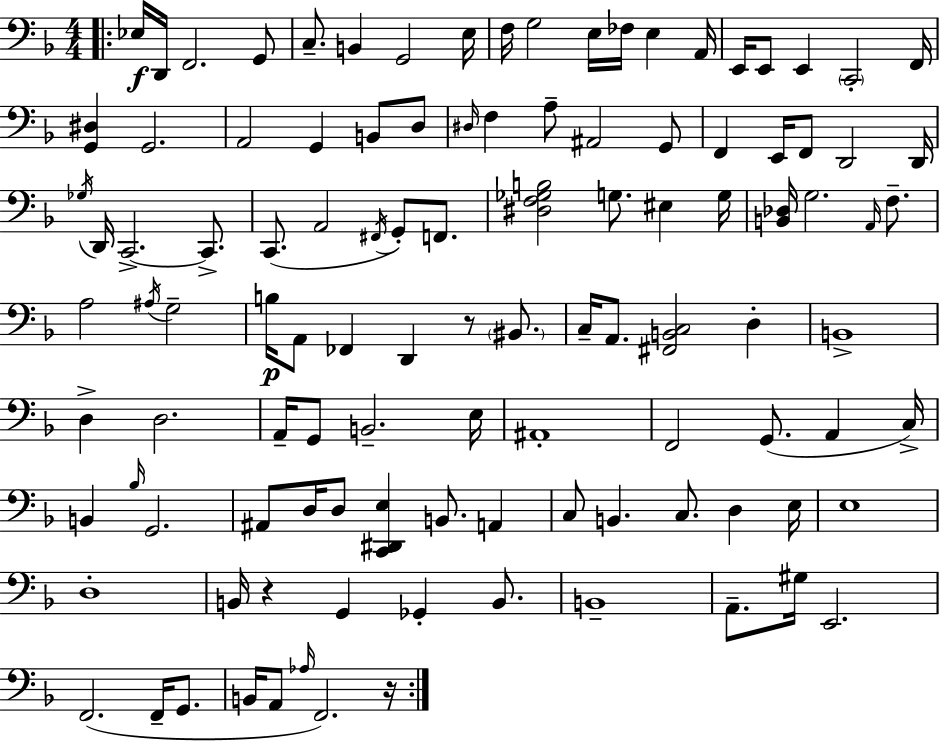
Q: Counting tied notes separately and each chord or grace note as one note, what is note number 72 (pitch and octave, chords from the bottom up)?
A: A#2